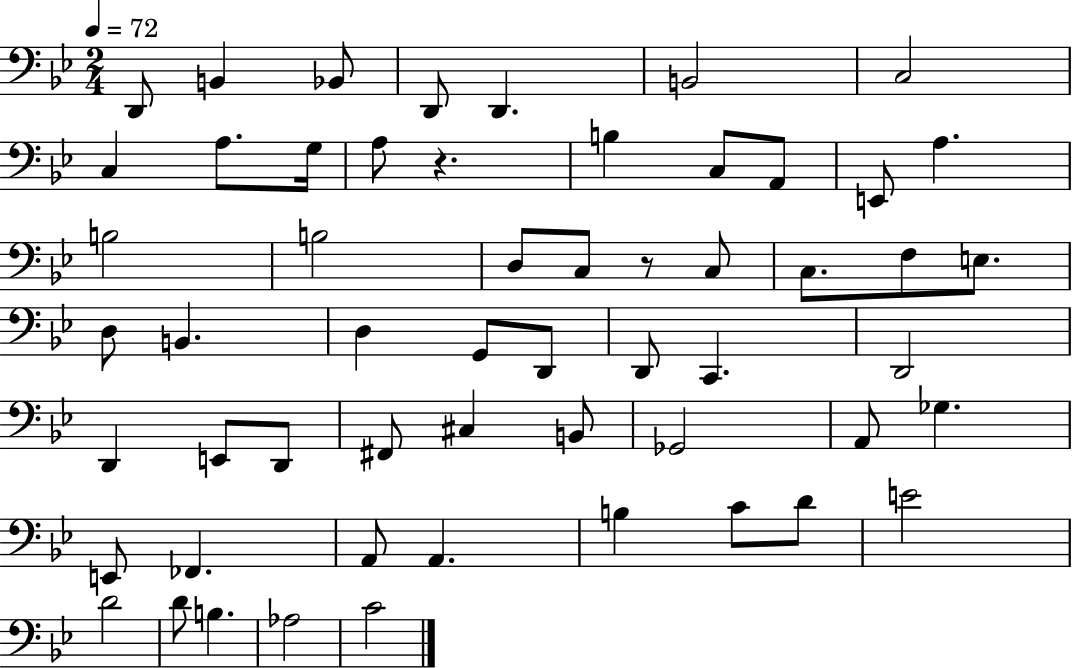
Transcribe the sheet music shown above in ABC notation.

X:1
T:
M:2/4
L:1/8
Q:1/4=72
K:Bb clef=bass
D,, =B,,2 _B,, | D,, D,,3 | =B,,4 | C,4 |
C,2 A,3/2 G,/2 | A, z3 | =B,2 C, A,, | =E,, A,3 |
=B,4 | =B,4 | D, C, z C, | C,3/2 F, =E,3/2 |
D, =B,,3 | D,2 G,, D,, | D,, C,,3 | D,,4 |
D,,2 =E,, D,, | ^F,, ^C,2 =B,, | _G,,4 | A,, _G,3 |
=E,, _F,,3 | A,, A,,3 | =B,2 C D | =E4 |
D4 | D =B,3 | _A,4 | C4 |]